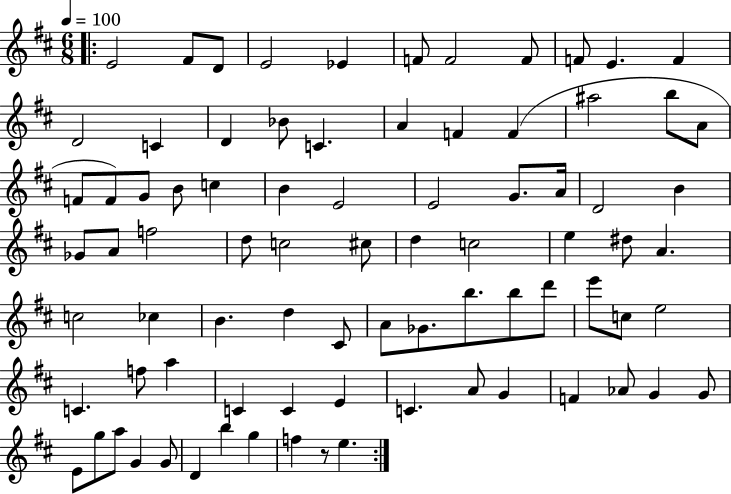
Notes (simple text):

E4/h F#4/e D4/e E4/h Eb4/q F4/e F4/h F4/e F4/e E4/q. F4/q D4/h C4/q D4/q Bb4/e C4/q. A4/q F4/q F4/q A#5/h B5/e A4/e F4/e F4/e G4/e B4/e C5/q B4/q E4/h E4/h G4/e. A4/s D4/h B4/q Gb4/e A4/e F5/h D5/e C5/h C#5/e D5/q C5/h E5/q D#5/e A4/q. C5/h Cb5/q B4/q. D5/q C#4/e A4/e Gb4/e. B5/e. B5/e D6/e E6/e C5/e E5/h C4/q. F5/e A5/q C4/q C4/q E4/q C4/q. A4/e G4/q F4/q Ab4/e G4/q G4/e E4/e G5/e A5/e G4/q G4/e D4/q B5/q G5/q F5/q R/e E5/q.